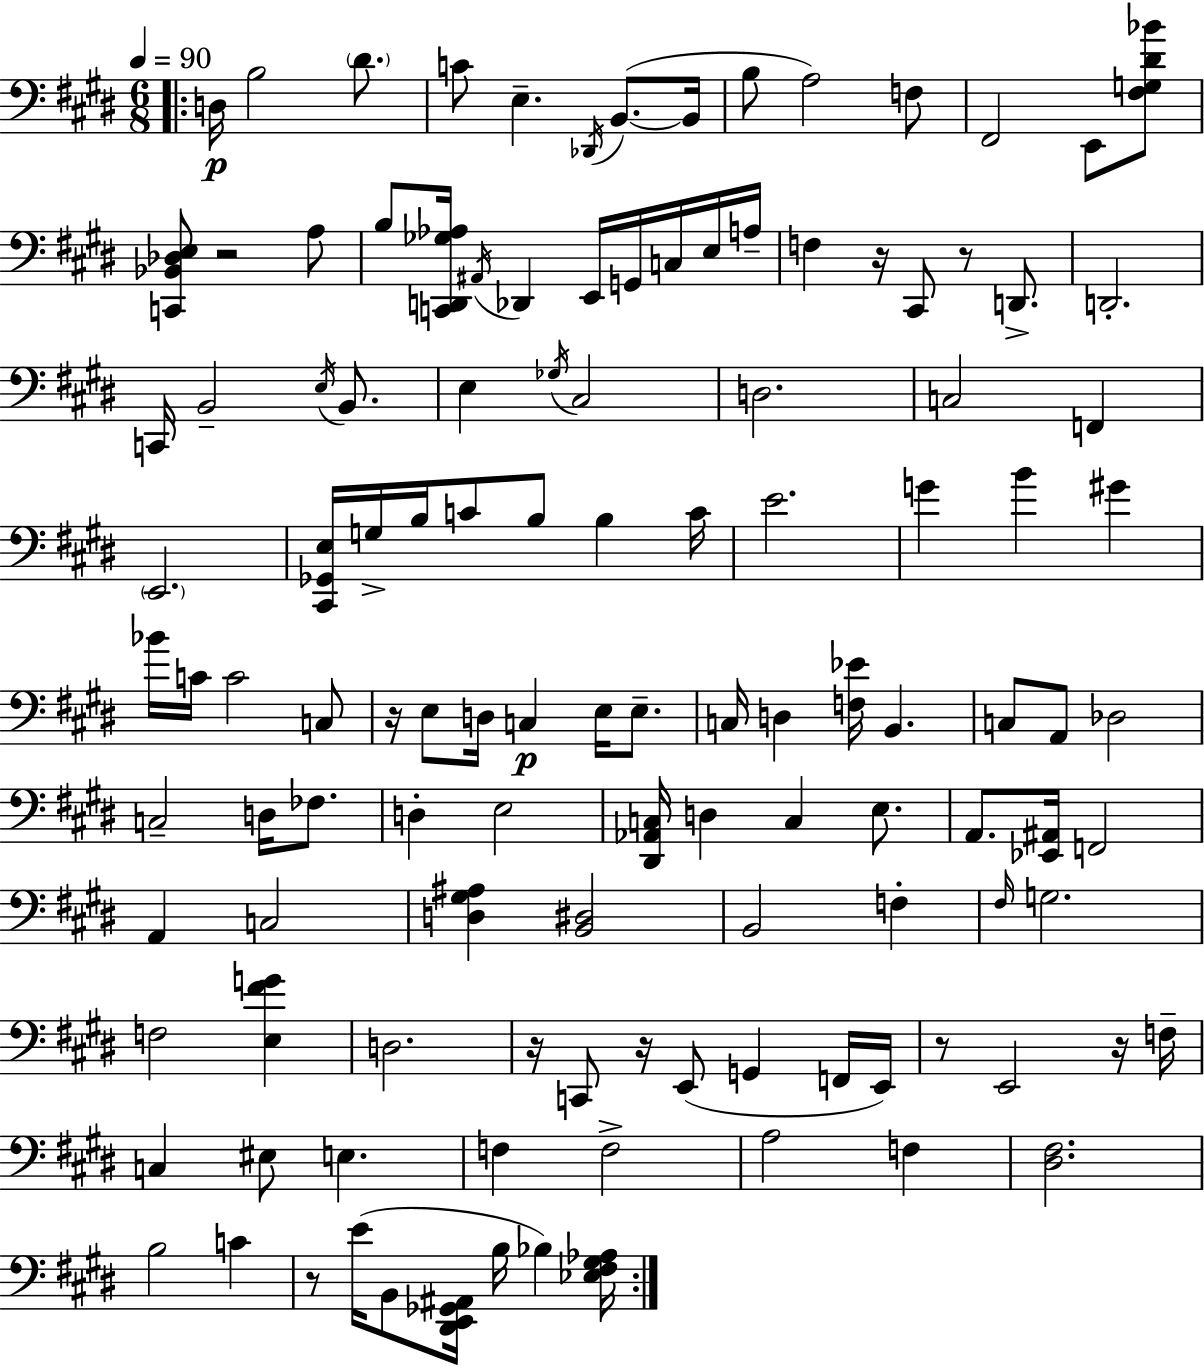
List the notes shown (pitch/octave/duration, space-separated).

D3/s B3/h D#4/e. C4/e E3/q. {Db2/s} B2/e. B2/s B3/e A3/h F3/e F#2/h E2/e [F#3,G3,D#4,Bb4]/e [C2,Bb2,Db3,E3]/e R/h A3/e B3/e [C2,D2,Gb3,Ab3]/s {A#2/s} Db2/q E2/s G2/s C3/s E3/s A3/s F3/q R/s C#2/e R/e D2/e. D2/h. C2/s B2/h {E3/s} B2/e. E3/q {Gb3/s} C#3/h D3/h. C3/h F2/q E2/h. [C#2,Gb2,E3]/s G3/s B3/s C4/e B3/e B3/q C4/s E4/h. G4/q B4/q G#4/q Bb4/s C4/s C4/h C3/e R/s E3/e D3/s C3/q E3/s E3/e. C3/s D3/q [F3,Eb4]/s B2/q. C3/e A2/e Db3/h C3/h D3/s Fb3/e. D3/q E3/h [D#2,Ab2,C3]/s D3/q C3/q E3/e. A2/e. [Eb2,A#2]/s F2/h A2/q C3/h [D3,G#3,A#3]/q [B2,D#3]/h B2/h F3/q {F#3/s} G3/h. F3/h [E3,F#4,G4]/q D3/h. R/s C2/e R/s E2/e G2/q F2/s E2/s R/e E2/h R/s F3/s C3/q E#3/e E3/q. F3/q F3/h A3/h F3/q [D#3,F#3]/h. B3/h C4/q R/e E4/s B2/e [D#2,E2,Gb2,A#2]/s B3/s Bb3/q [Eb3,F#3,G#3,Ab3]/s